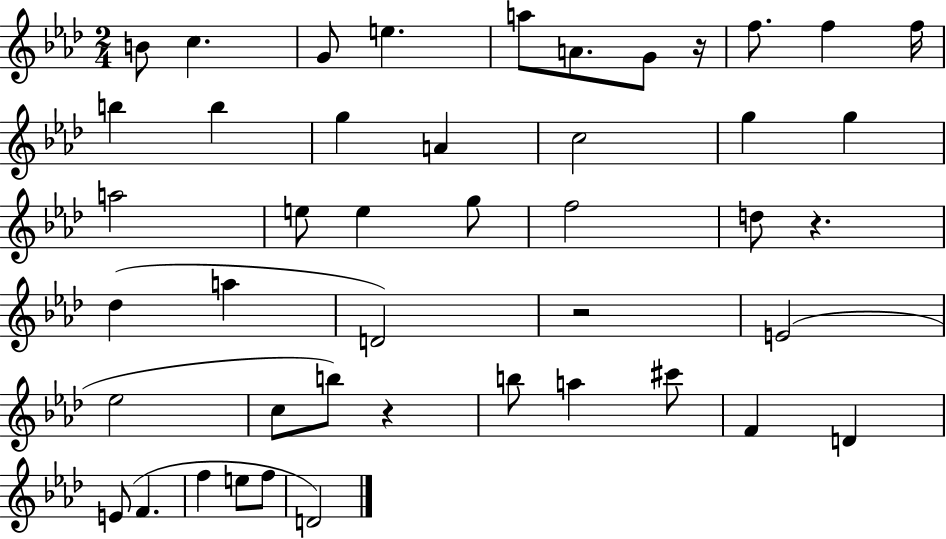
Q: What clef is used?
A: treble